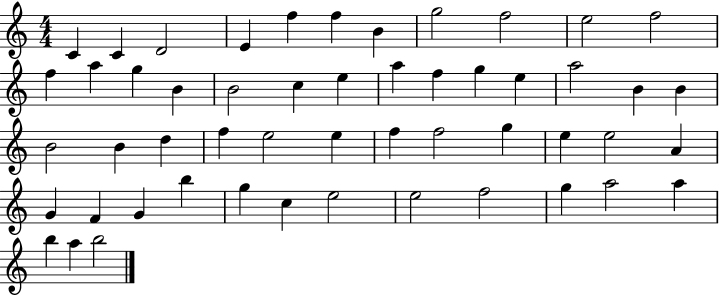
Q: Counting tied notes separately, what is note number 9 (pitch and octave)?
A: F5